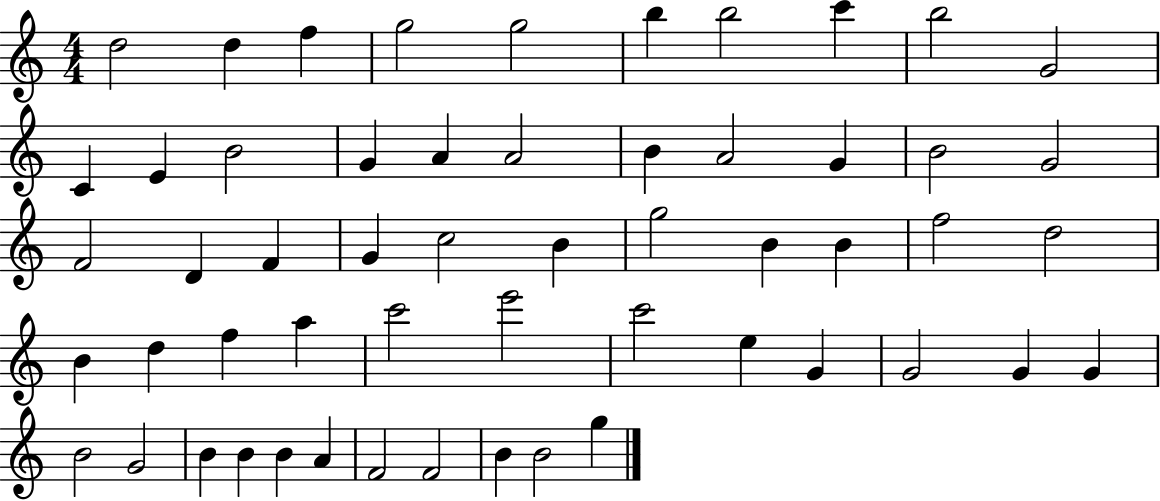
D5/h D5/q F5/q G5/h G5/h B5/q B5/h C6/q B5/h G4/h C4/q E4/q B4/h G4/q A4/q A4/h B4/q A4/h G4/q B4/h G4/h F4/h D4/q F4/q G4/q C5/h B4/q G5/h B4/q B4/q F5/h D5/h B4/q D5/q F5/q A5/q C6/h E6/h C6/h E5/q G4/q G4/h G4/q G4/q B4/h G4/h B4/q B4/q B4/q A4/q F4/h F4/h B4/q B4/h G5/q